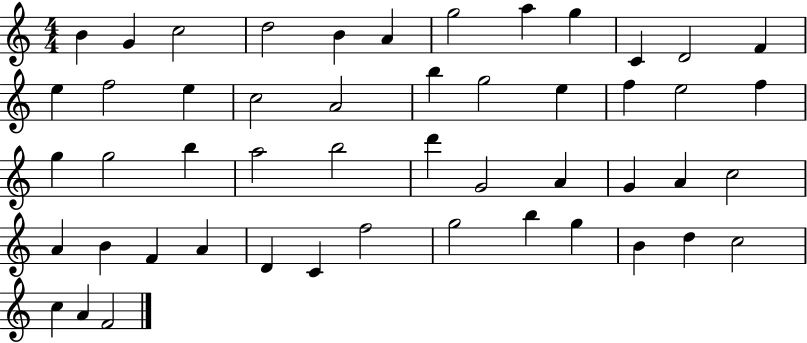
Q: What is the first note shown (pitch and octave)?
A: B4